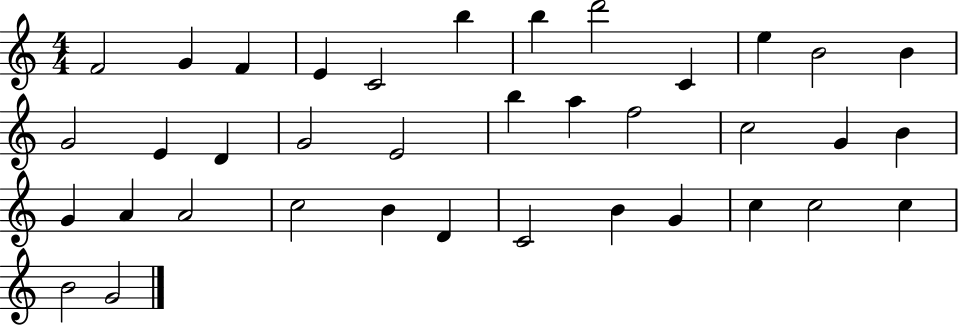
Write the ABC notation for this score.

X:1
T:
M:4/4
L:1/8
K:C
F4 G2 F2 | E2 C4 b2 | b2 d'4 C2 | e2 B4 B2 |
G4 E2 D2 | G4 E4 | b2 a2 f4 | c4 G2 B2 |
G2 A2 A4 | c4 B2 D2 | C4 B2 G2 | c2 c4 c2 |
B4 G4 |]